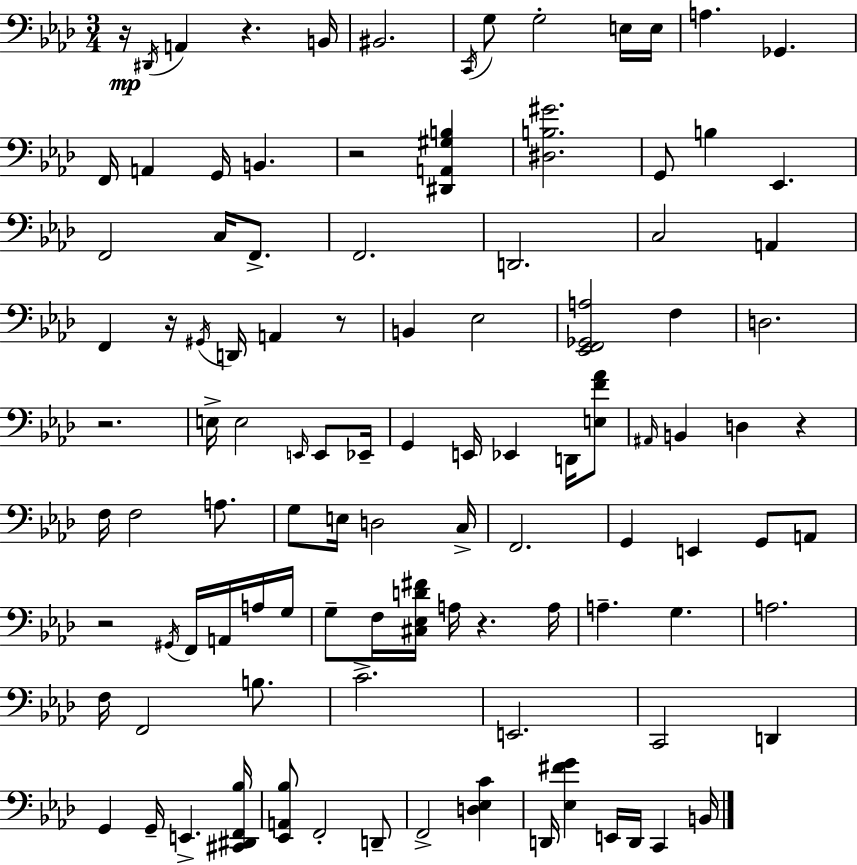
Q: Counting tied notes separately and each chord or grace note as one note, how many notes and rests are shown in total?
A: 105